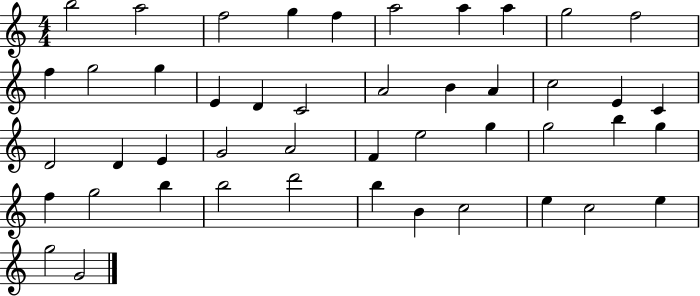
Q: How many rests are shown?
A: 0